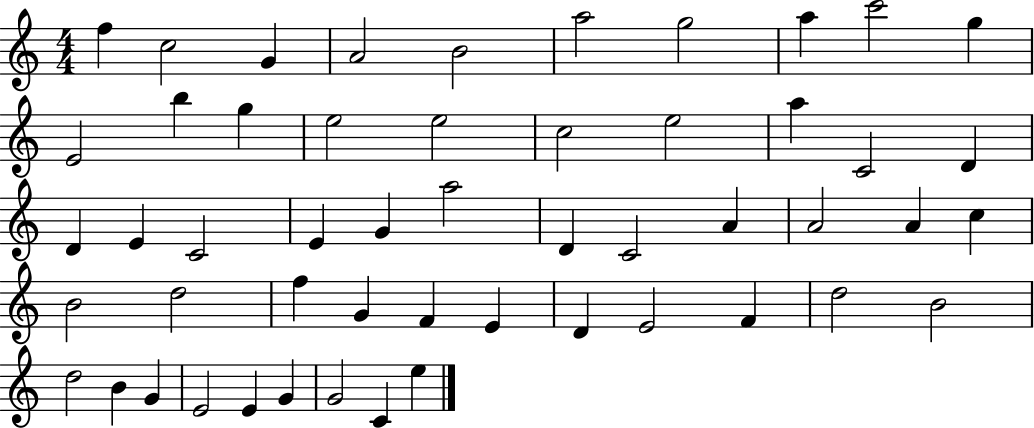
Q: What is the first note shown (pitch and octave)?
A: F5